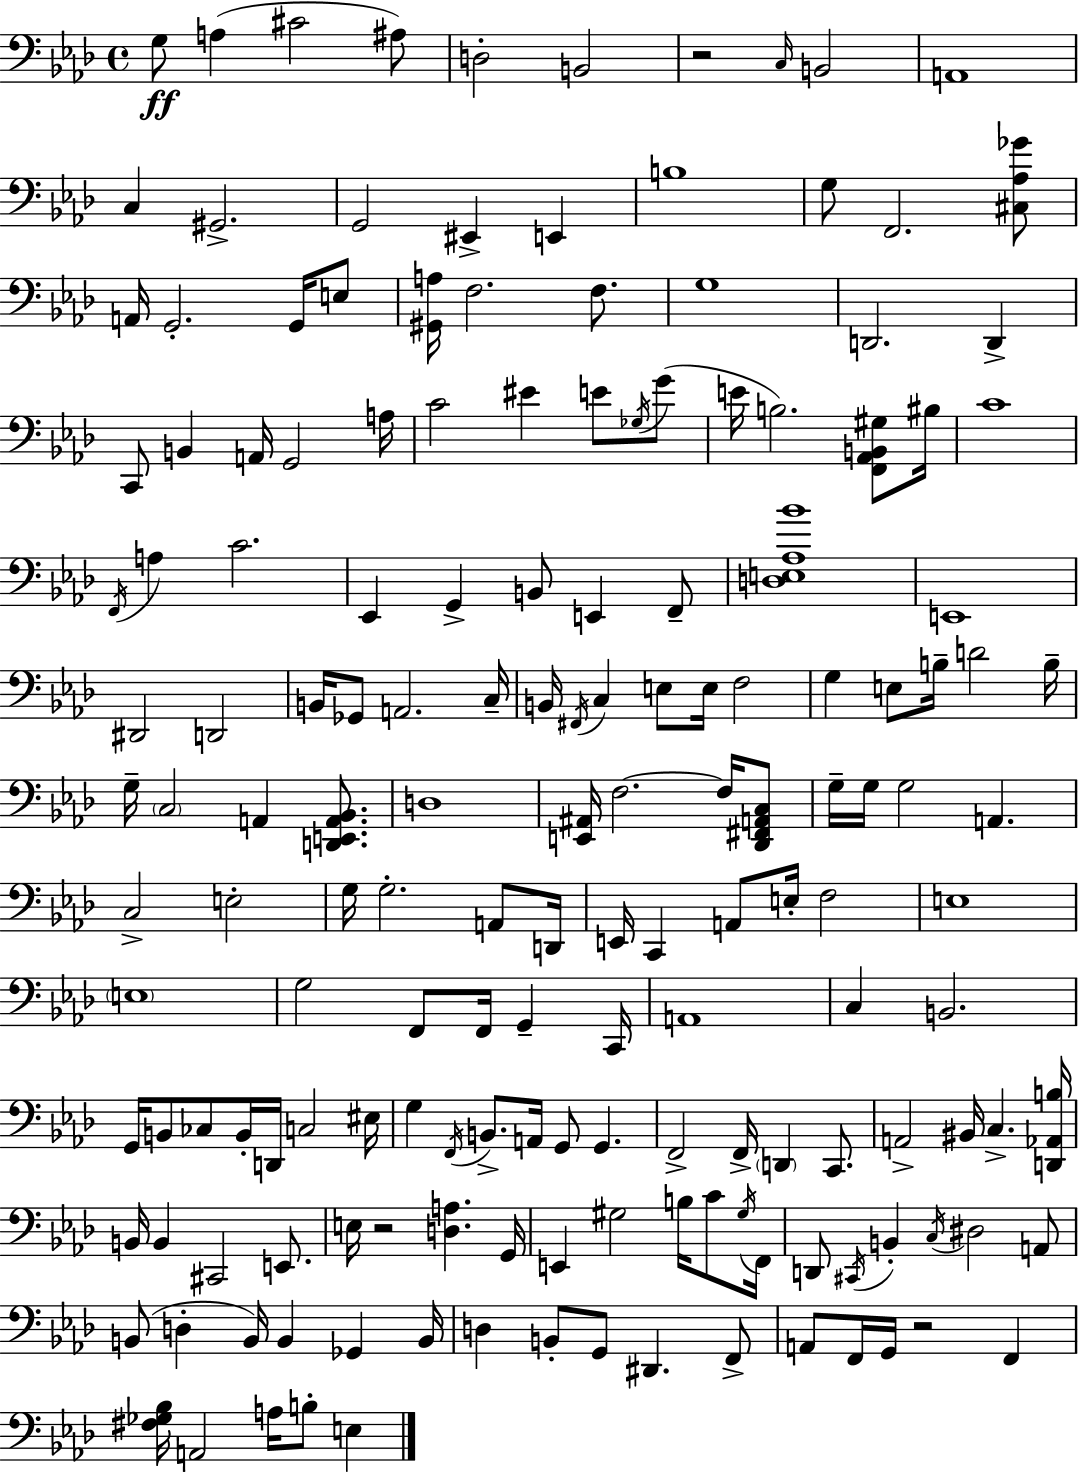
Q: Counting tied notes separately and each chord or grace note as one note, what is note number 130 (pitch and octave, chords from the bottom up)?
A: E3